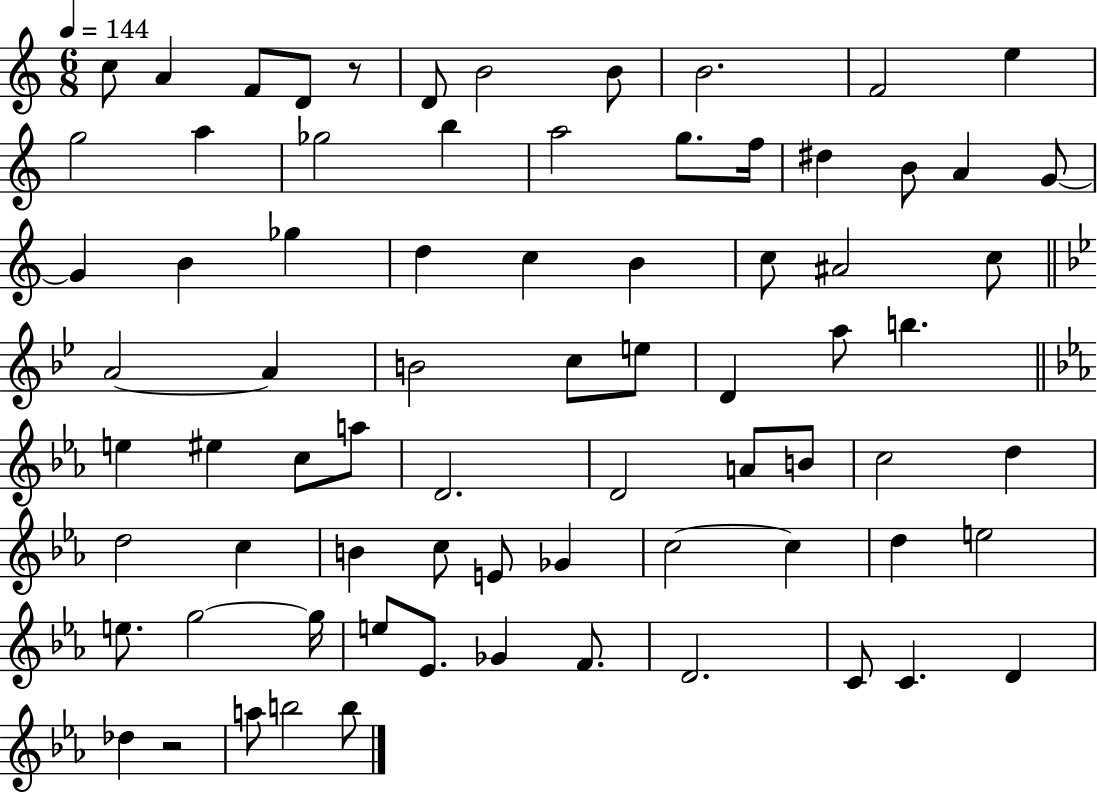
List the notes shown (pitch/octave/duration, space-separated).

C5/e A4/q F4/e D4/e R/e D4/e B4/h B4/e B4/h. F4/h E5/q G5/h A5/q Gb5/h B5/q A5/h G5/e. F5/s D#5/q B4/e A4/q G4/e G4/q B4/q Gb5/q D5/q C5/q B4/q C5/e A#4/h C5/e A4/h A4/q B4/h C5/e E5/e D4/q A5/e B5/q. E5/q E#5/q C5/e A5/e D4/h. D4/h A4/e B4/e C5/h D5/q D5/h C5/q B4/q C5/e E4/e Gb4/q C5/h C5/q D5/q E5/h E5/e. G5/h G5/s E5/e Eb4/e. Gb4/q F4/e. D4/h. C4/e C4/q. D4/q Db5/q R/h A5/e B5/h B5/e